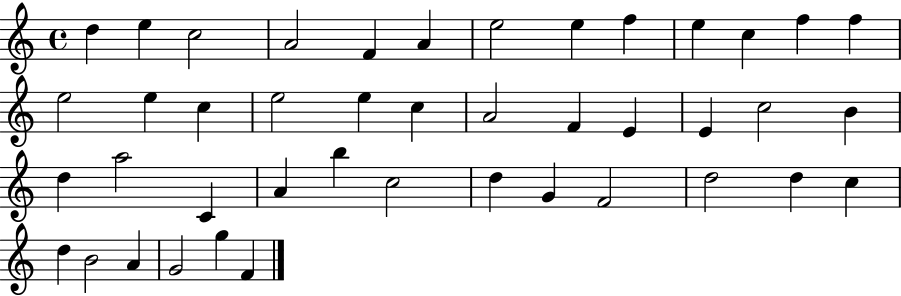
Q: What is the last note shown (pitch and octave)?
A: F4